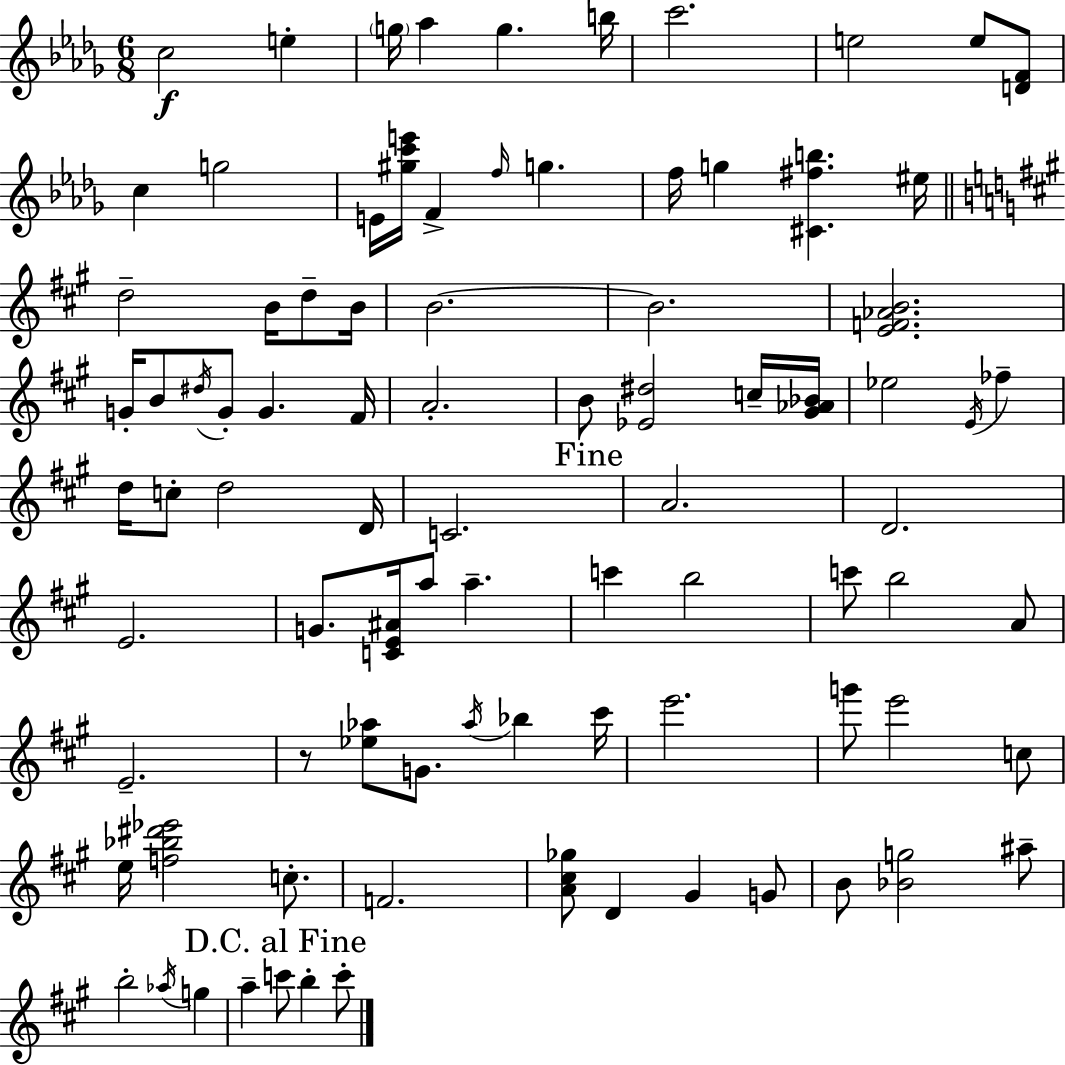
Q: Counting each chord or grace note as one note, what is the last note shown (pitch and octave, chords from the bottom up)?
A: C6